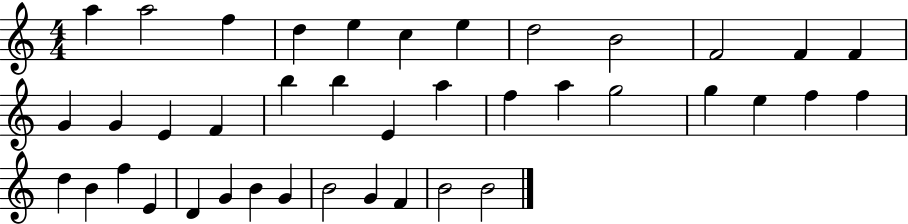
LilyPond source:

{
  \clef treble
  \numericTimeSignature
  \time 4/4
  \key c \major
  a''4 a''2 f''4 | d''4 e''4 c''4 e''4 | d''2 b'2 | f'2 f'4 f'4 | \break g'4 g'4 e'4 f'4 | b''4 b''4 e'4 a''4 | f''4 a''4 g''2 | g''4 e''4 f''4 f''4 | \break d''4 b'4 f''4 e'4 | d'4 g'4 b'4 g'4 | b'2 g'4 f'4 | b'2 b'2 | \break \bar "|."
}